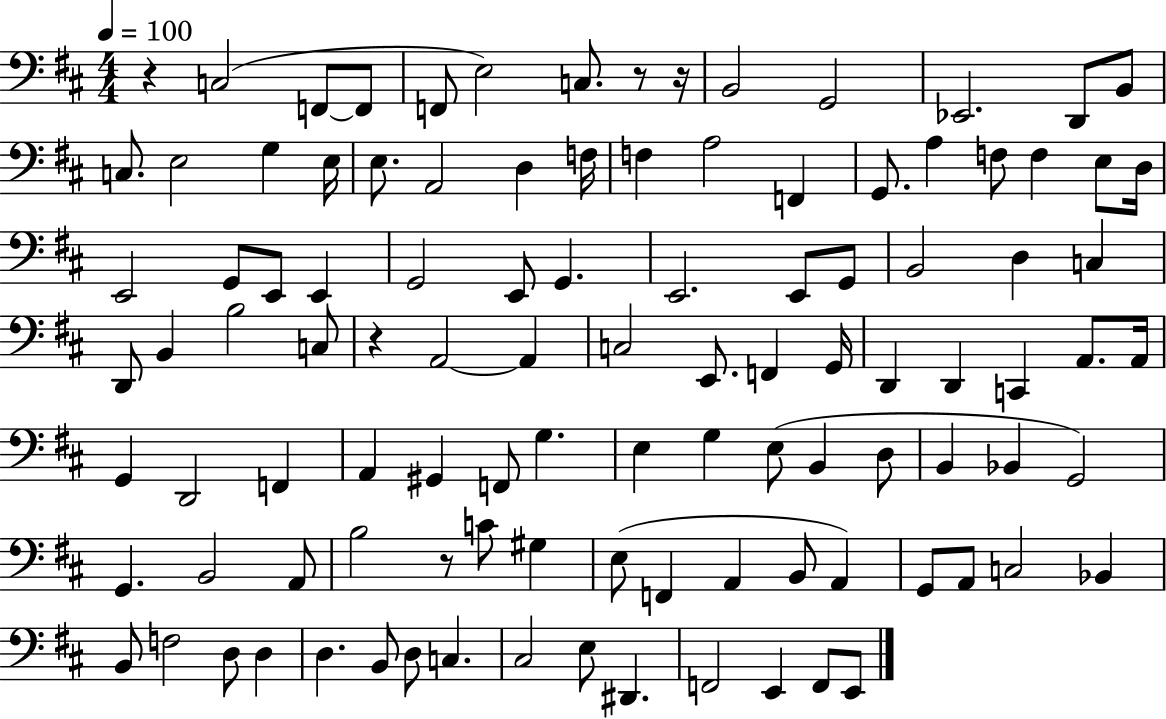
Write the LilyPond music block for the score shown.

{
  \clef bass
  \numericTimeSignature
  \time 4/4
  \key d \major
  \tempo 4 = 100
  r4 c2( f,8~ f,8 | f,8 e2) c8. r8 r16 | b,2 g,2 | ees,2. d,8 b,8 | \break c8. e2 g4 e16 | e8. a,2 d4 f16 | f4 a2 f,4 | g,8. a4 f8 f4 e8 d16 | \break e,2 g,8 e,8 e,4 | g,2 e,8 g,4. | e,2. e,8 g,8 | b,2 d4 c4 | \break d,8 b,4 b2 c8 | r4 a,2~ a,4 | c2 e,8. f,4 g,16 | d,4 d,4 c,4 a,8. a,16 | \break g,4 d,2 f,4 | a,4 gis,4 f,8 g4. | e4 g4 e8( b,4 d8 | b,4 bes,4 g,2) | \break g,4. b,2 a,8 | b2 r8 c'8 gis4 | e8( f,4 a,4 b,8 a,4) | g,8 a,8 c2 bes,4 | \break b,8 f2 d8 d4 | d4. b,8 d8 c4. | cis2 e8 dis,4. | f,2 e,4 f,8 e,8 | \break \bar "|."
}